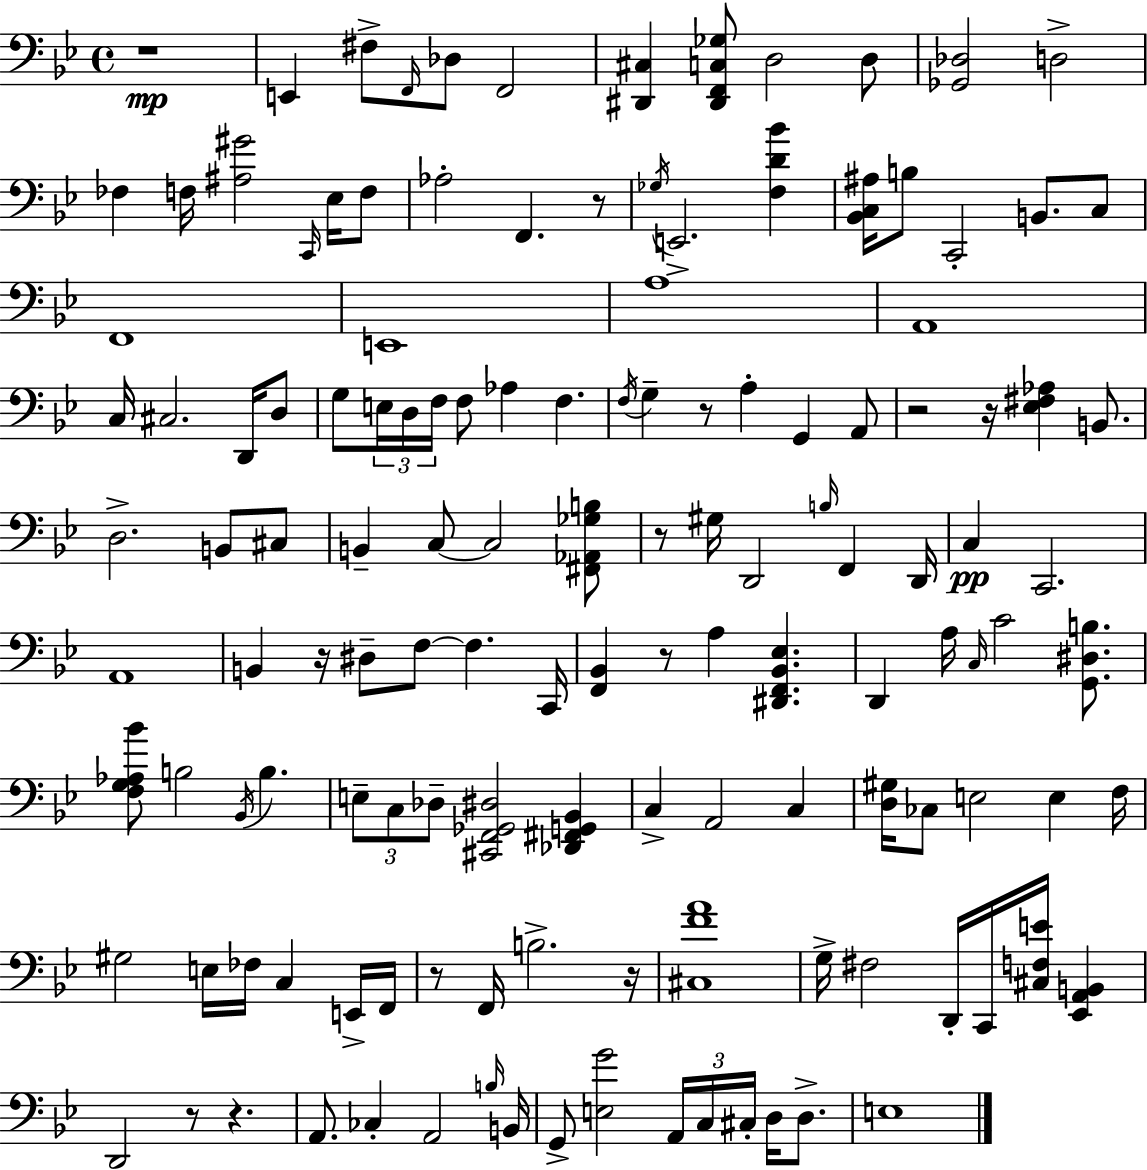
{
  \clef bass
  \time 4/4
  \defaultTimeSignature
  \key g \minor
  r1\mp | e,4 fis8-> \grace { f,16 } des8 f,2 | <dis, cis>4 <dis, f, c ges>8 d2 d8 | <ges, des>2 d2-> | \break fes4 f16 <ais gis'>2 \grace { c,16 } ees16 f8 | aes2-. f,4. r8 | \acciaccatura { ges16 } e,2.-> <f d' bes'>4 | <bes, c ais>16 b8 c,2-. b,8. c8 | \break f,1 | e,1 | a1 | a,1 | \break c16 cis2. d,16 d8 | g8 \tuplet 3/2 { e16 d16 f16 } f8 aes4 f4. | \acciaccatura { f16 } g4-- r8 a4-. g,4 a,8 | r2 r16 <ees fis aes>4 b,8. | \break d2.-> b,8 cis8 | b,4-- c8~ c2 <fis, aes, ges b>8 | r8 gis16 d,2 \grace { b16 } f,4 d,16 | c4\pp c,2. | \break a,1 | b,4 r16 dis8-- f8~ f4. c,16 | <f, bes,>4 r8 a4 <dis, f, bes, ees>4. | d,4 a16 \grace { c16 } c'2 <g, dis b>8. | \break <f g aes bes'>8 b2 \acciaccatura { bes,16 } b4. | \tuplet 3/2 { e8-- c8 des8-- } <cis, f, ges, dis>2 <des, fis, g, bes,>4 | c4-> a,2 c4 | <d gis>16 ces8 e2 e4 f16 | \break gis2 e16 fes16 c4 e,16-> f,16 | r8 f,16 b2.-> r16 | <cis f' a'>1 | g16-> fis2 d,16-. c,16 <cis f e'>16 <ees, a, b,>4 | \break d,2 r8 r4. | a,8. ces4-. a,2 \grace { b16 } b,16 | g,8-> <e g'>2 \tuplet 3/2 { a,16 c16 cis16-. } d16 d8.-> | e1 | \break \bar "|."
}